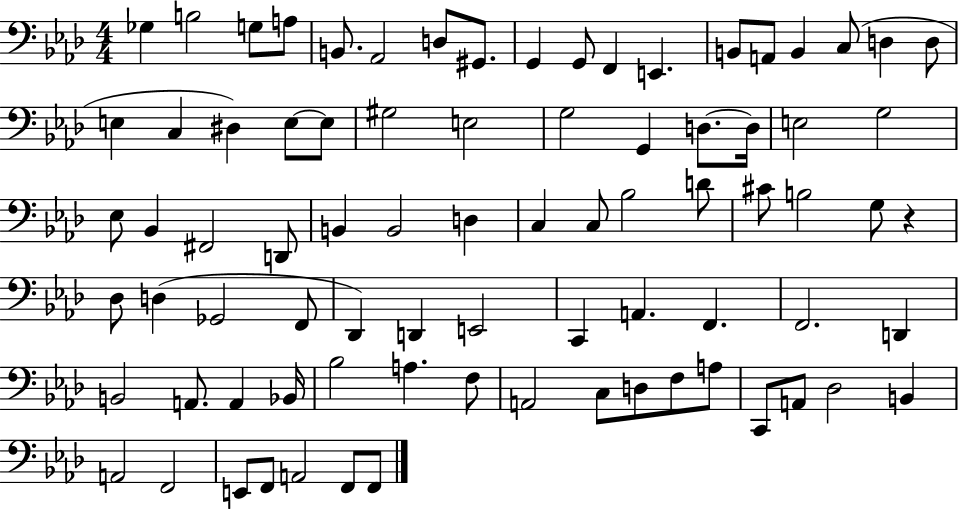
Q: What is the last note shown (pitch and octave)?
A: F2